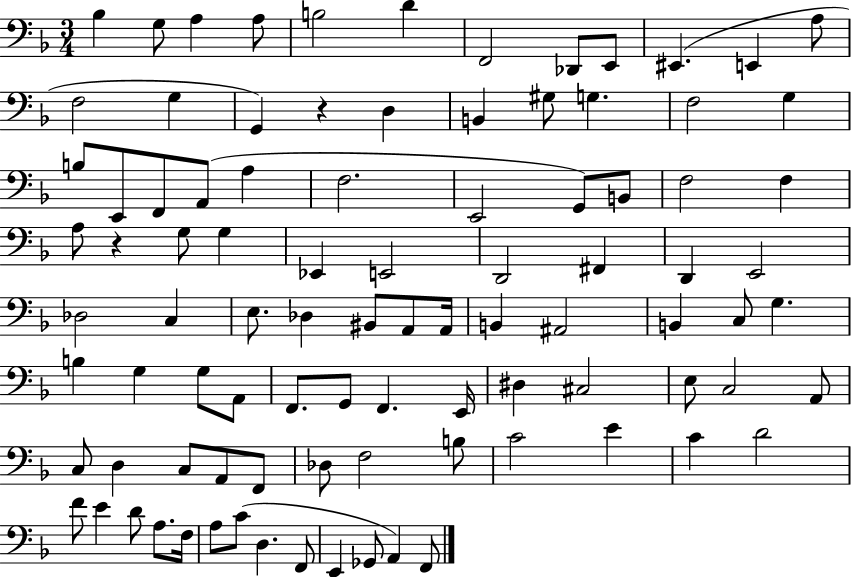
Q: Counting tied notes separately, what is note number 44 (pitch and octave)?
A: E3